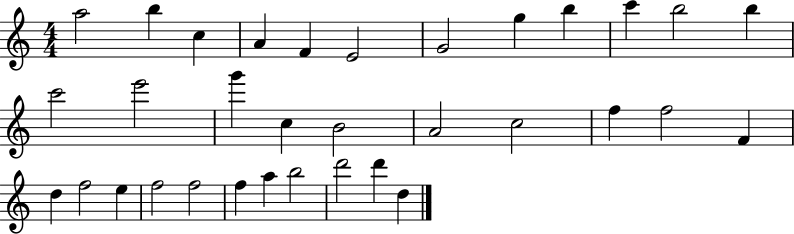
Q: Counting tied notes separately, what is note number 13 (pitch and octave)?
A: C6